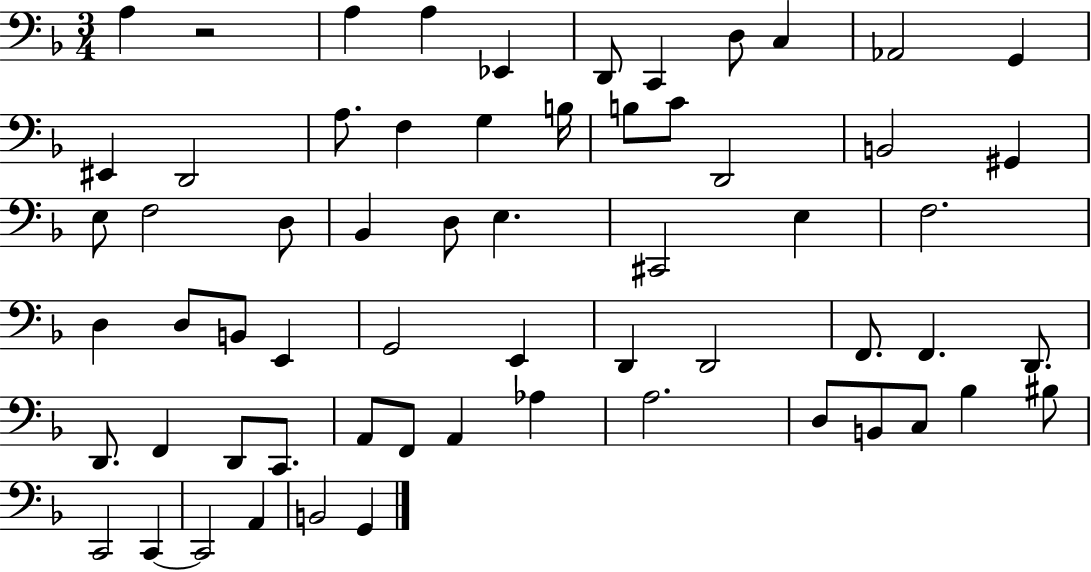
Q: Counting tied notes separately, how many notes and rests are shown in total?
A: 62